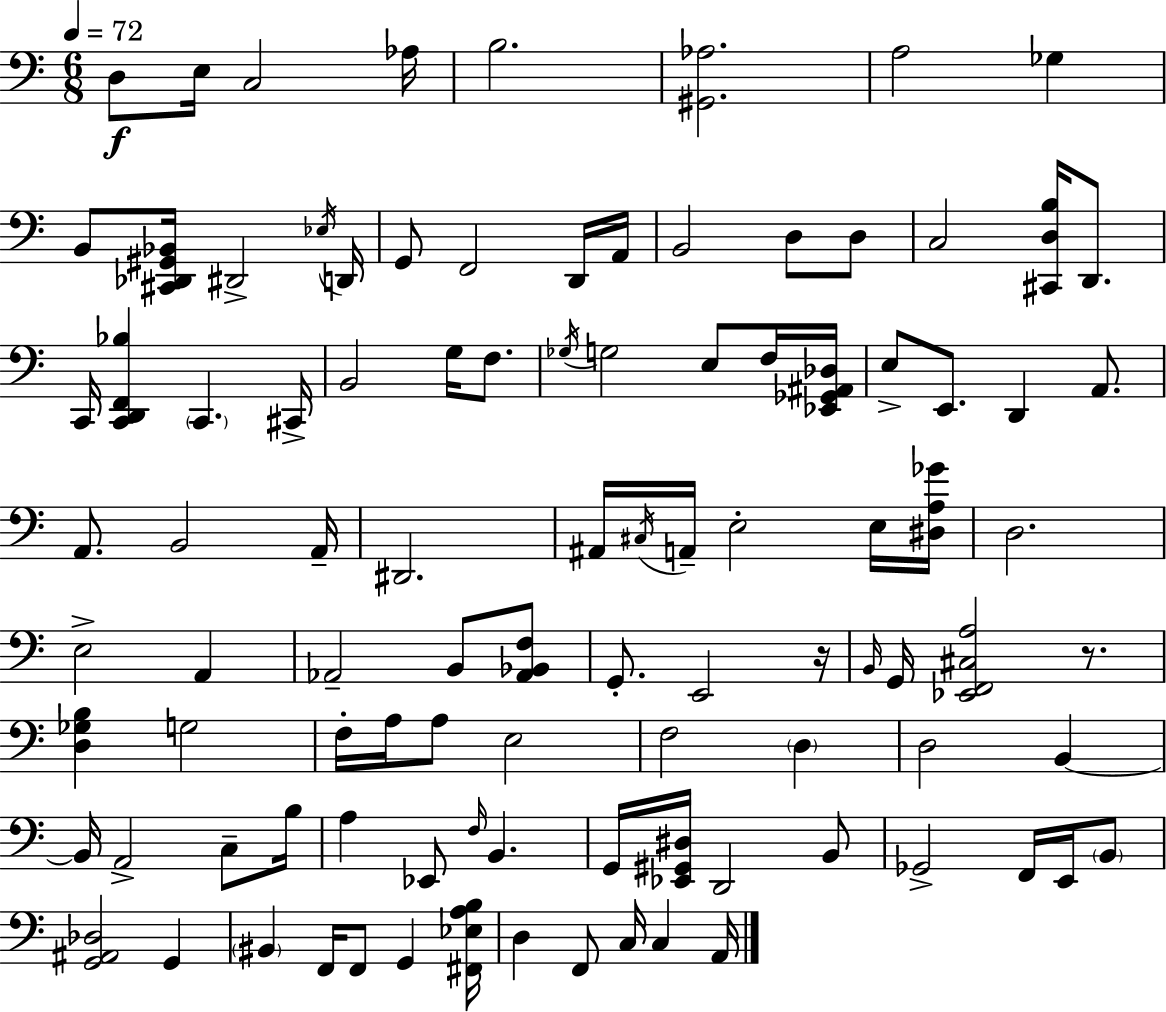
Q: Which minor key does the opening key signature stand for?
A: A minor